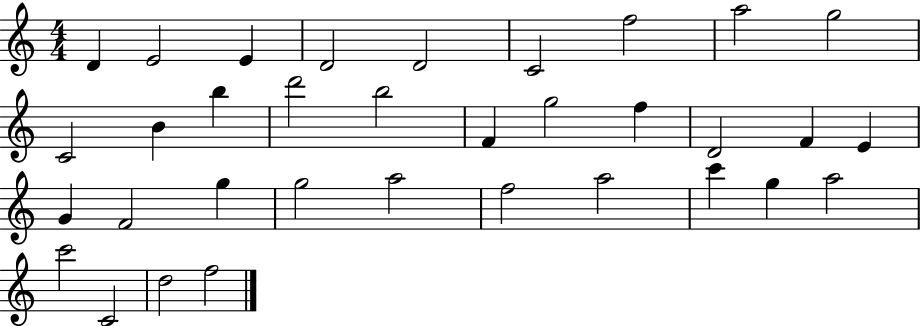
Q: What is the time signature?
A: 4/4